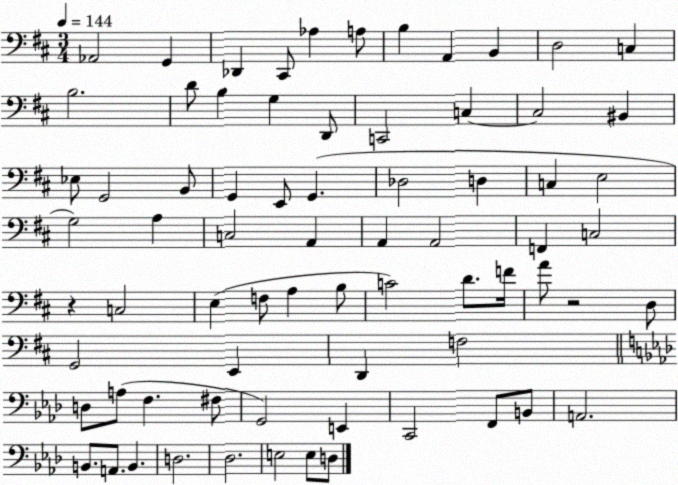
X:1
T:
M:3/4
L:1/8
Q:1/4=144
K:D clef=bass
_A,,4 G,,2 | _D,,2 C,, _A,2 =A, | B,2 A,,2 B,,2 | D,4 =C,2 |
B,6 | D B,2 G,2 D,, | =C,,4 =C,2- | =C,4 ^B,,2 |
_E, G,,4 B,, | G,,2 E,, (G,,3 | _D,4 =D,2 | =C,2 E,4 |
G,4) A,2 | =C,4 A,,2 | A,,2 A,,4 | =F,,2 =C,4 |
z2 =C,4 | (E,2 =F, A,2 B, | =C4) D3/2 =F/2 | A z4 D, |
G,,4 E,,2 | D,,2 =F,4 ||
K:Ab clef=bass
=D, (=A, F,3 ^F, | G,,4) =E,,2 | C,,4 F,, =B,, | =A,,6 |
=B,,3/2 =A,,3/2 =B,,3 | =D,6 | D,6 | =E,4 =E, =D, |]